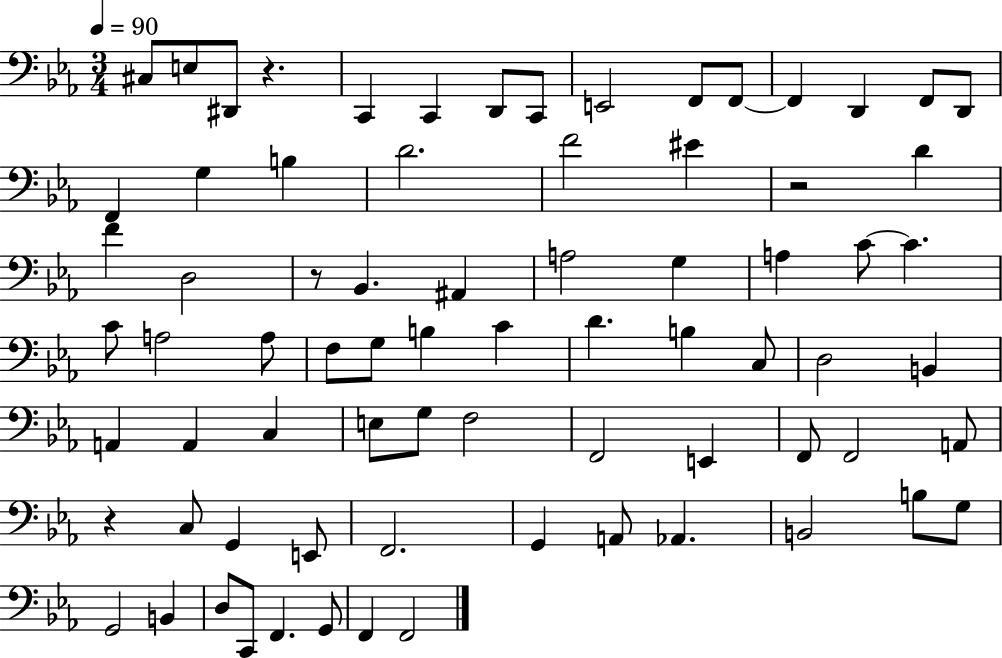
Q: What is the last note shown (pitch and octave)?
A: F2